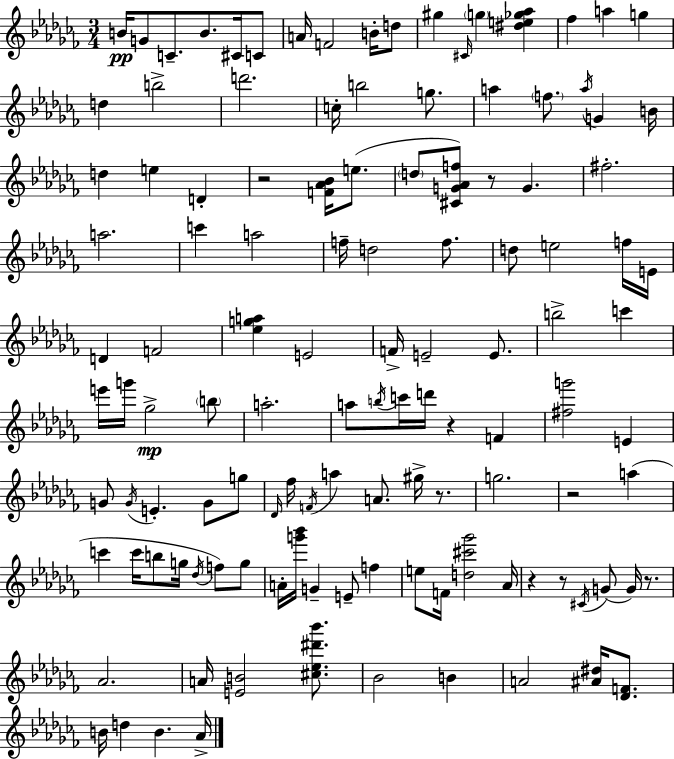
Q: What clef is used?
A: treble